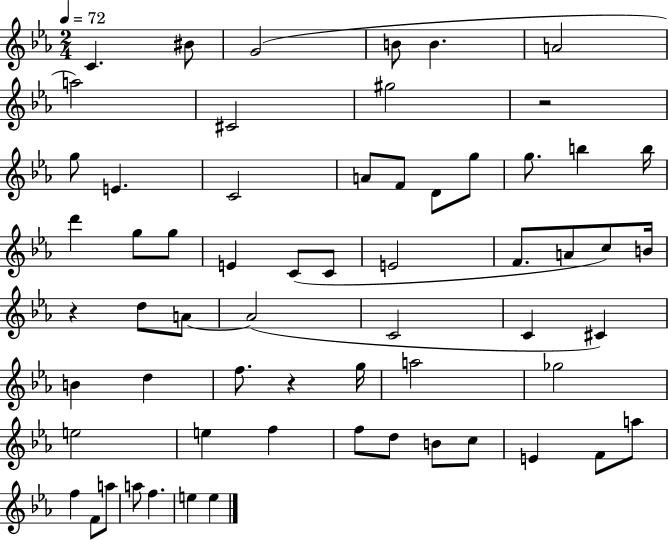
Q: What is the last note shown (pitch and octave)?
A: E5